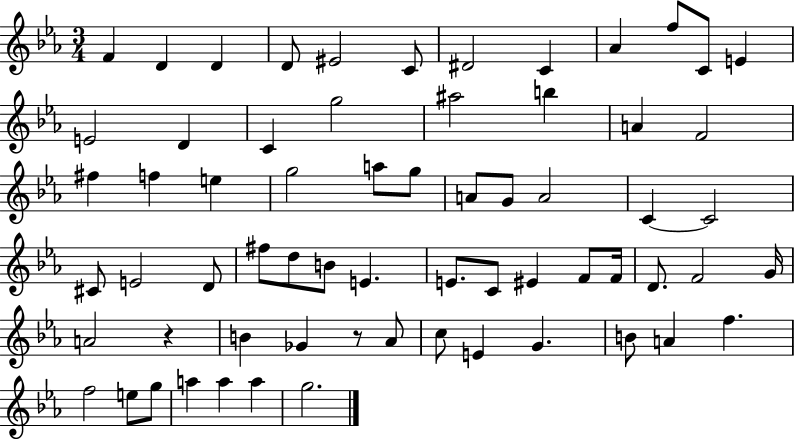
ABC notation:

X:1
T:
M:3/4
L:1/8
K:Eb
F2 D2 D2 | D ^E4 C | ^D4 C2 | A2 f C =E2 |
=E4 D2 | C2 g4 | ^a4 =b2 | =A2 F4 |
^f2 =f2 =e2 | g4 =a g | =A G =A4 | C2- C4 |
^C =E4 D | ^f d =B =E3 | =E3/2 C ^E2 F F/2 | D3/2 F4 G/2 |
=A4 z2 | =B2 _G2 z A | c =E2 G3 | =B =A2 f3 |
f4 =e g | =a2 =a2 =a2 | g6 |]